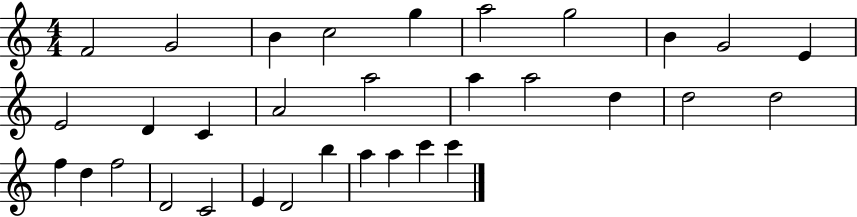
F4/h G4/h B4/q C5/h G5/q A5/h G5/h B4/q G4/h E4/q E4/h D4/q C4/q A4/h A5/h A5/q A5/h D5/q D5/h D5/h F5/q D5/q F5/h D4/h C4/h E4/q D4/h B5/q A5/q A5/q C6/q C6/q